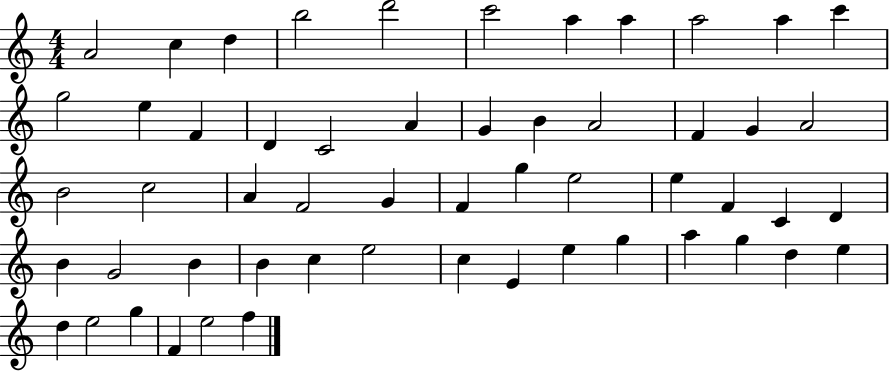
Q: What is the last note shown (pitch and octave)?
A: F5